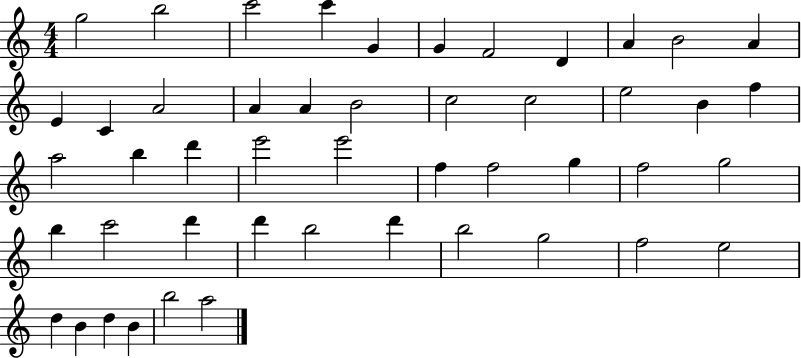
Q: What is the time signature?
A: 4/4